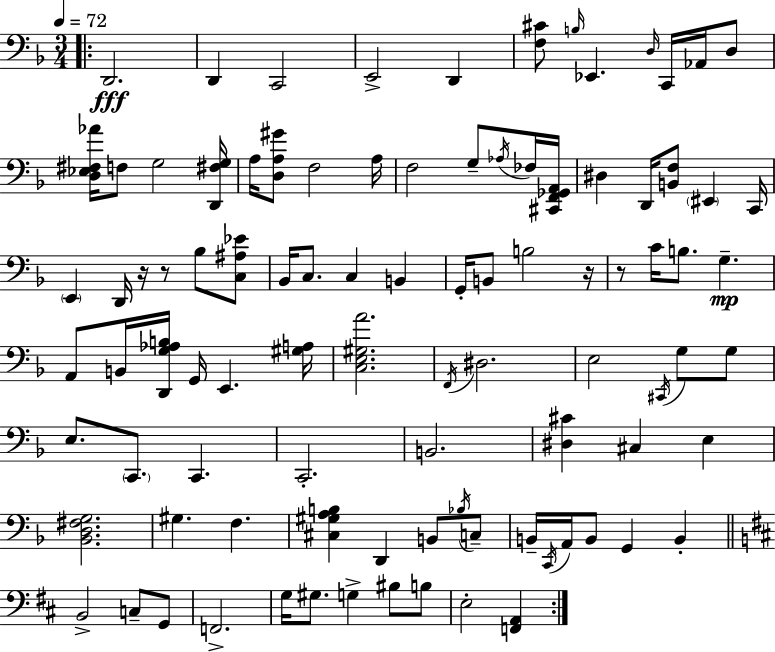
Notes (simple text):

D2/h. D2/q C2/h E2/h D2/q [F3,C#4]/e {B3/s} Eb2/q. {D3/s} C2/s Ab2/s D3/e [D3,Eb3,F#3,Ab4]/s F3/e G3/h [D2,F#3,G3]/s A3/s [D3,A3,G#4]/e F3/h A3/s F3/h G3/e {Ab3/s} Fb3/s [C#2,F2,Gb2,A2]/s D#3/q D2/s [B2,F3]/e E#2/q C2/s E2/q D2/s R/s R/e Bb3/e [C3,A#3,Eb4]/e Bb2/s C3/e. C3/q B2/q G2/s B2/e B3/h R/s R/e C4/s B3/e. G3/q. A2/e B2/s [D2,G3,Ab3,B3]/s G2/s E2/q. [G#3,A3]/s [C3,E3,G#3,A4]/h. {F2/s} D#3/h. E3/h {C#2/s} G3/e G3/e E3/e. C2/e. C2/q. C2/h. B2/h. [D#3,C#4]/q C#3/q E3/q [Bb2,D3,F#3,G3]/h. G#3/q. F3/q. [C#3,G#3,A3,B3]/q D2/q B2/e {Bb3/s} C3/e B2/s {C2/s} A2/s B2/e G2/q B2/q B2/h C3/e G2/e F2/h. G3/s G#3/e. G3/q B#3/e B3/e E3/h [F2,A2]/q